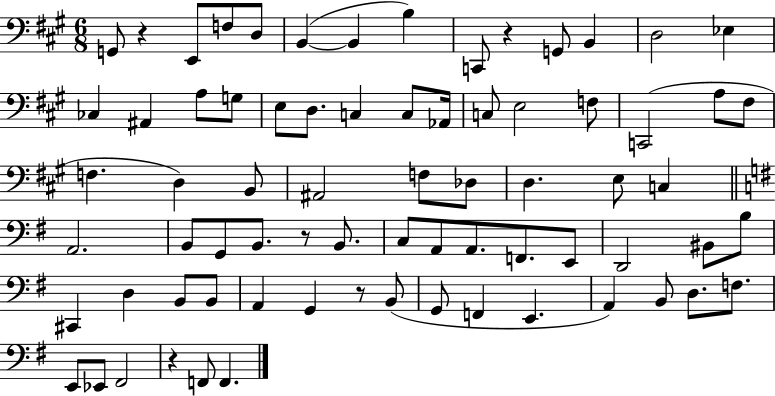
{
  \clef bass
  \numericTimeSignature
  \time 6/8
  \key a \major
  g,8 r4 e,8 f8 d8 | b,4~( b,4 b4) | c,8 r4 g,8 b,4 | d2 ees4 | \break ces4 ais,4 a8 g8 | e8 d8. c4 c8 aes,16 | c8 e2 f8 | c,2( a8 fis8 | \break f4. d4) b,8 | ais,2 f8 des8 | d4. e8 c4 | \bar "||" \break \key g \major a,2. | b,8 g,8 b,8. r8 b,8. | c8 a,8 a,8. f,8. e,8 | d,2 bis,8 b8 | \break cis,4 d4 b,8 b,8 | a,4 g,4 r8 b,8( | g,8 f,4 e,4. | a,4) b,8 d8. f8. | \break e,8 ees,8 fis,2 | r4 f,8 f,4. | \bar "|."
}